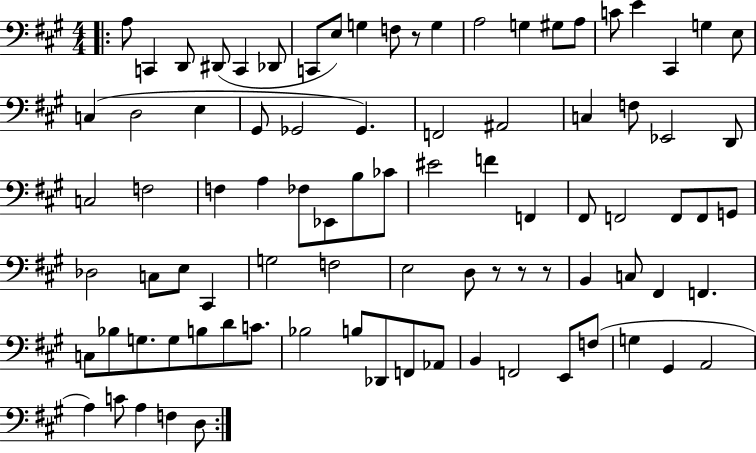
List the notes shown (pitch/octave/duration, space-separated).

A3/e C2/q D2/e D#2/e C2/q Db2/e C2/e E3/e G3/q F3/e R/e G3/q A3/h G3/q G#3/e A3/e C4/e E4/q C#2/q G3/q E3/e C3/q D3/h E3/q G#2/e Gb2/h Gb2/q. F2/h A#2/h C3/q F3/e Eb2/h D2/e C3/h F3/h F3/q A3/q Fb3/e Eb2/e B3/e Cb4/e E#4/h F4/q F2/q F#2/e F2/h F2/e F2/e G2/e Db3/h C3/e E3/e C#2/q G3/h F3/h E3/h D3/e R/e R/e R/e B2/q C3/e F#2/q F2/q. C3/e Bb3/e G3/e. G3/e B3/e D4/e C4/e. Bb3/h B3/e Db2/e F2/e Ab2/e B2/q F2/h E2/e F3/e G3/q G#2/q A2/h A3/q C4/e A3/q F3/q D3/e